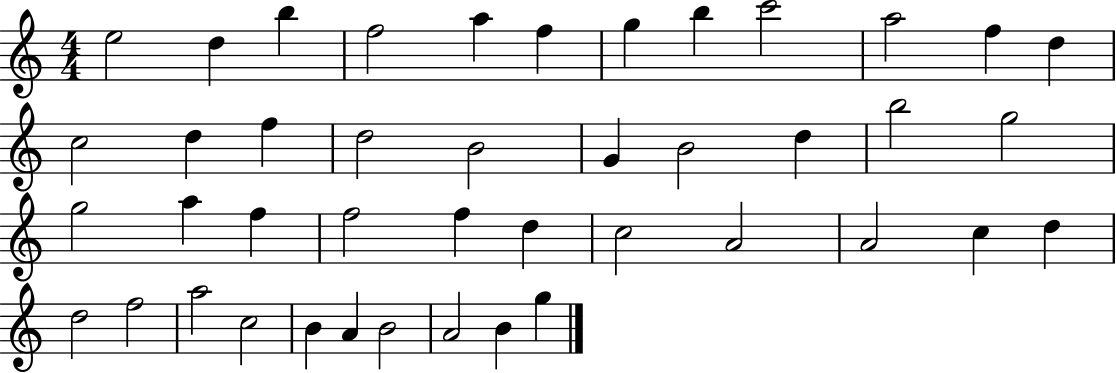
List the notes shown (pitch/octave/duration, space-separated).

E5/h D5/q B5/q F5/h A5/q F5/q G5/q B5/q C6/h A5/h F5/q D5/q C5/h D5/q F5/q D5/h B4/h G4/q B4/h D5/q B5/h G5/h G5/h A5/q F5/q F5/h F5/q D5/q C5/h A4/h A4/h C5/q D5/q D5/h F5/h A5/h C5/h B4/q A4/q B4/h A4/h B4/q G5/q